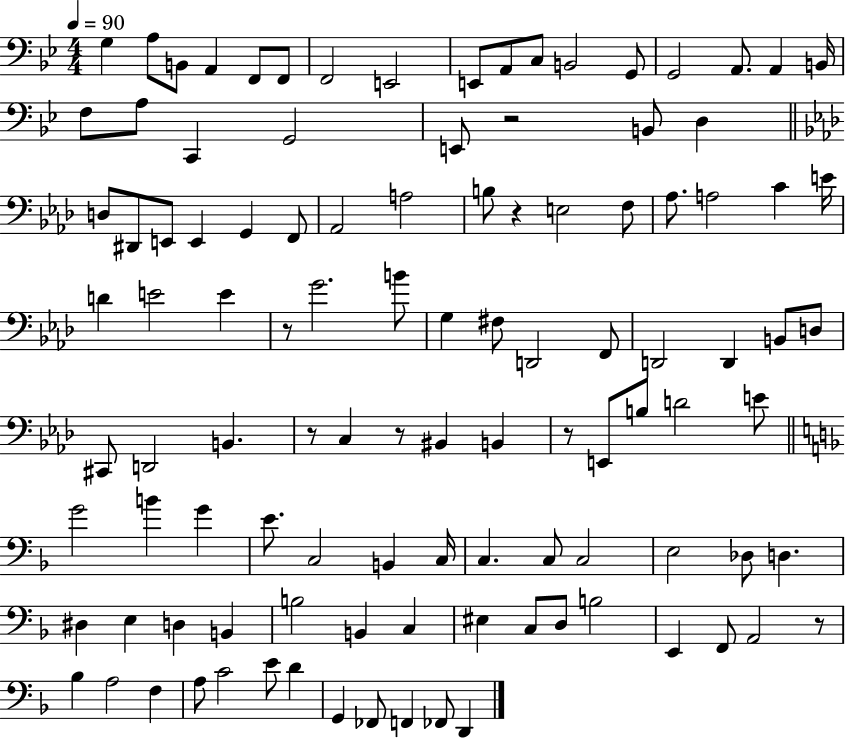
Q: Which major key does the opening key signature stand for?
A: Bb major